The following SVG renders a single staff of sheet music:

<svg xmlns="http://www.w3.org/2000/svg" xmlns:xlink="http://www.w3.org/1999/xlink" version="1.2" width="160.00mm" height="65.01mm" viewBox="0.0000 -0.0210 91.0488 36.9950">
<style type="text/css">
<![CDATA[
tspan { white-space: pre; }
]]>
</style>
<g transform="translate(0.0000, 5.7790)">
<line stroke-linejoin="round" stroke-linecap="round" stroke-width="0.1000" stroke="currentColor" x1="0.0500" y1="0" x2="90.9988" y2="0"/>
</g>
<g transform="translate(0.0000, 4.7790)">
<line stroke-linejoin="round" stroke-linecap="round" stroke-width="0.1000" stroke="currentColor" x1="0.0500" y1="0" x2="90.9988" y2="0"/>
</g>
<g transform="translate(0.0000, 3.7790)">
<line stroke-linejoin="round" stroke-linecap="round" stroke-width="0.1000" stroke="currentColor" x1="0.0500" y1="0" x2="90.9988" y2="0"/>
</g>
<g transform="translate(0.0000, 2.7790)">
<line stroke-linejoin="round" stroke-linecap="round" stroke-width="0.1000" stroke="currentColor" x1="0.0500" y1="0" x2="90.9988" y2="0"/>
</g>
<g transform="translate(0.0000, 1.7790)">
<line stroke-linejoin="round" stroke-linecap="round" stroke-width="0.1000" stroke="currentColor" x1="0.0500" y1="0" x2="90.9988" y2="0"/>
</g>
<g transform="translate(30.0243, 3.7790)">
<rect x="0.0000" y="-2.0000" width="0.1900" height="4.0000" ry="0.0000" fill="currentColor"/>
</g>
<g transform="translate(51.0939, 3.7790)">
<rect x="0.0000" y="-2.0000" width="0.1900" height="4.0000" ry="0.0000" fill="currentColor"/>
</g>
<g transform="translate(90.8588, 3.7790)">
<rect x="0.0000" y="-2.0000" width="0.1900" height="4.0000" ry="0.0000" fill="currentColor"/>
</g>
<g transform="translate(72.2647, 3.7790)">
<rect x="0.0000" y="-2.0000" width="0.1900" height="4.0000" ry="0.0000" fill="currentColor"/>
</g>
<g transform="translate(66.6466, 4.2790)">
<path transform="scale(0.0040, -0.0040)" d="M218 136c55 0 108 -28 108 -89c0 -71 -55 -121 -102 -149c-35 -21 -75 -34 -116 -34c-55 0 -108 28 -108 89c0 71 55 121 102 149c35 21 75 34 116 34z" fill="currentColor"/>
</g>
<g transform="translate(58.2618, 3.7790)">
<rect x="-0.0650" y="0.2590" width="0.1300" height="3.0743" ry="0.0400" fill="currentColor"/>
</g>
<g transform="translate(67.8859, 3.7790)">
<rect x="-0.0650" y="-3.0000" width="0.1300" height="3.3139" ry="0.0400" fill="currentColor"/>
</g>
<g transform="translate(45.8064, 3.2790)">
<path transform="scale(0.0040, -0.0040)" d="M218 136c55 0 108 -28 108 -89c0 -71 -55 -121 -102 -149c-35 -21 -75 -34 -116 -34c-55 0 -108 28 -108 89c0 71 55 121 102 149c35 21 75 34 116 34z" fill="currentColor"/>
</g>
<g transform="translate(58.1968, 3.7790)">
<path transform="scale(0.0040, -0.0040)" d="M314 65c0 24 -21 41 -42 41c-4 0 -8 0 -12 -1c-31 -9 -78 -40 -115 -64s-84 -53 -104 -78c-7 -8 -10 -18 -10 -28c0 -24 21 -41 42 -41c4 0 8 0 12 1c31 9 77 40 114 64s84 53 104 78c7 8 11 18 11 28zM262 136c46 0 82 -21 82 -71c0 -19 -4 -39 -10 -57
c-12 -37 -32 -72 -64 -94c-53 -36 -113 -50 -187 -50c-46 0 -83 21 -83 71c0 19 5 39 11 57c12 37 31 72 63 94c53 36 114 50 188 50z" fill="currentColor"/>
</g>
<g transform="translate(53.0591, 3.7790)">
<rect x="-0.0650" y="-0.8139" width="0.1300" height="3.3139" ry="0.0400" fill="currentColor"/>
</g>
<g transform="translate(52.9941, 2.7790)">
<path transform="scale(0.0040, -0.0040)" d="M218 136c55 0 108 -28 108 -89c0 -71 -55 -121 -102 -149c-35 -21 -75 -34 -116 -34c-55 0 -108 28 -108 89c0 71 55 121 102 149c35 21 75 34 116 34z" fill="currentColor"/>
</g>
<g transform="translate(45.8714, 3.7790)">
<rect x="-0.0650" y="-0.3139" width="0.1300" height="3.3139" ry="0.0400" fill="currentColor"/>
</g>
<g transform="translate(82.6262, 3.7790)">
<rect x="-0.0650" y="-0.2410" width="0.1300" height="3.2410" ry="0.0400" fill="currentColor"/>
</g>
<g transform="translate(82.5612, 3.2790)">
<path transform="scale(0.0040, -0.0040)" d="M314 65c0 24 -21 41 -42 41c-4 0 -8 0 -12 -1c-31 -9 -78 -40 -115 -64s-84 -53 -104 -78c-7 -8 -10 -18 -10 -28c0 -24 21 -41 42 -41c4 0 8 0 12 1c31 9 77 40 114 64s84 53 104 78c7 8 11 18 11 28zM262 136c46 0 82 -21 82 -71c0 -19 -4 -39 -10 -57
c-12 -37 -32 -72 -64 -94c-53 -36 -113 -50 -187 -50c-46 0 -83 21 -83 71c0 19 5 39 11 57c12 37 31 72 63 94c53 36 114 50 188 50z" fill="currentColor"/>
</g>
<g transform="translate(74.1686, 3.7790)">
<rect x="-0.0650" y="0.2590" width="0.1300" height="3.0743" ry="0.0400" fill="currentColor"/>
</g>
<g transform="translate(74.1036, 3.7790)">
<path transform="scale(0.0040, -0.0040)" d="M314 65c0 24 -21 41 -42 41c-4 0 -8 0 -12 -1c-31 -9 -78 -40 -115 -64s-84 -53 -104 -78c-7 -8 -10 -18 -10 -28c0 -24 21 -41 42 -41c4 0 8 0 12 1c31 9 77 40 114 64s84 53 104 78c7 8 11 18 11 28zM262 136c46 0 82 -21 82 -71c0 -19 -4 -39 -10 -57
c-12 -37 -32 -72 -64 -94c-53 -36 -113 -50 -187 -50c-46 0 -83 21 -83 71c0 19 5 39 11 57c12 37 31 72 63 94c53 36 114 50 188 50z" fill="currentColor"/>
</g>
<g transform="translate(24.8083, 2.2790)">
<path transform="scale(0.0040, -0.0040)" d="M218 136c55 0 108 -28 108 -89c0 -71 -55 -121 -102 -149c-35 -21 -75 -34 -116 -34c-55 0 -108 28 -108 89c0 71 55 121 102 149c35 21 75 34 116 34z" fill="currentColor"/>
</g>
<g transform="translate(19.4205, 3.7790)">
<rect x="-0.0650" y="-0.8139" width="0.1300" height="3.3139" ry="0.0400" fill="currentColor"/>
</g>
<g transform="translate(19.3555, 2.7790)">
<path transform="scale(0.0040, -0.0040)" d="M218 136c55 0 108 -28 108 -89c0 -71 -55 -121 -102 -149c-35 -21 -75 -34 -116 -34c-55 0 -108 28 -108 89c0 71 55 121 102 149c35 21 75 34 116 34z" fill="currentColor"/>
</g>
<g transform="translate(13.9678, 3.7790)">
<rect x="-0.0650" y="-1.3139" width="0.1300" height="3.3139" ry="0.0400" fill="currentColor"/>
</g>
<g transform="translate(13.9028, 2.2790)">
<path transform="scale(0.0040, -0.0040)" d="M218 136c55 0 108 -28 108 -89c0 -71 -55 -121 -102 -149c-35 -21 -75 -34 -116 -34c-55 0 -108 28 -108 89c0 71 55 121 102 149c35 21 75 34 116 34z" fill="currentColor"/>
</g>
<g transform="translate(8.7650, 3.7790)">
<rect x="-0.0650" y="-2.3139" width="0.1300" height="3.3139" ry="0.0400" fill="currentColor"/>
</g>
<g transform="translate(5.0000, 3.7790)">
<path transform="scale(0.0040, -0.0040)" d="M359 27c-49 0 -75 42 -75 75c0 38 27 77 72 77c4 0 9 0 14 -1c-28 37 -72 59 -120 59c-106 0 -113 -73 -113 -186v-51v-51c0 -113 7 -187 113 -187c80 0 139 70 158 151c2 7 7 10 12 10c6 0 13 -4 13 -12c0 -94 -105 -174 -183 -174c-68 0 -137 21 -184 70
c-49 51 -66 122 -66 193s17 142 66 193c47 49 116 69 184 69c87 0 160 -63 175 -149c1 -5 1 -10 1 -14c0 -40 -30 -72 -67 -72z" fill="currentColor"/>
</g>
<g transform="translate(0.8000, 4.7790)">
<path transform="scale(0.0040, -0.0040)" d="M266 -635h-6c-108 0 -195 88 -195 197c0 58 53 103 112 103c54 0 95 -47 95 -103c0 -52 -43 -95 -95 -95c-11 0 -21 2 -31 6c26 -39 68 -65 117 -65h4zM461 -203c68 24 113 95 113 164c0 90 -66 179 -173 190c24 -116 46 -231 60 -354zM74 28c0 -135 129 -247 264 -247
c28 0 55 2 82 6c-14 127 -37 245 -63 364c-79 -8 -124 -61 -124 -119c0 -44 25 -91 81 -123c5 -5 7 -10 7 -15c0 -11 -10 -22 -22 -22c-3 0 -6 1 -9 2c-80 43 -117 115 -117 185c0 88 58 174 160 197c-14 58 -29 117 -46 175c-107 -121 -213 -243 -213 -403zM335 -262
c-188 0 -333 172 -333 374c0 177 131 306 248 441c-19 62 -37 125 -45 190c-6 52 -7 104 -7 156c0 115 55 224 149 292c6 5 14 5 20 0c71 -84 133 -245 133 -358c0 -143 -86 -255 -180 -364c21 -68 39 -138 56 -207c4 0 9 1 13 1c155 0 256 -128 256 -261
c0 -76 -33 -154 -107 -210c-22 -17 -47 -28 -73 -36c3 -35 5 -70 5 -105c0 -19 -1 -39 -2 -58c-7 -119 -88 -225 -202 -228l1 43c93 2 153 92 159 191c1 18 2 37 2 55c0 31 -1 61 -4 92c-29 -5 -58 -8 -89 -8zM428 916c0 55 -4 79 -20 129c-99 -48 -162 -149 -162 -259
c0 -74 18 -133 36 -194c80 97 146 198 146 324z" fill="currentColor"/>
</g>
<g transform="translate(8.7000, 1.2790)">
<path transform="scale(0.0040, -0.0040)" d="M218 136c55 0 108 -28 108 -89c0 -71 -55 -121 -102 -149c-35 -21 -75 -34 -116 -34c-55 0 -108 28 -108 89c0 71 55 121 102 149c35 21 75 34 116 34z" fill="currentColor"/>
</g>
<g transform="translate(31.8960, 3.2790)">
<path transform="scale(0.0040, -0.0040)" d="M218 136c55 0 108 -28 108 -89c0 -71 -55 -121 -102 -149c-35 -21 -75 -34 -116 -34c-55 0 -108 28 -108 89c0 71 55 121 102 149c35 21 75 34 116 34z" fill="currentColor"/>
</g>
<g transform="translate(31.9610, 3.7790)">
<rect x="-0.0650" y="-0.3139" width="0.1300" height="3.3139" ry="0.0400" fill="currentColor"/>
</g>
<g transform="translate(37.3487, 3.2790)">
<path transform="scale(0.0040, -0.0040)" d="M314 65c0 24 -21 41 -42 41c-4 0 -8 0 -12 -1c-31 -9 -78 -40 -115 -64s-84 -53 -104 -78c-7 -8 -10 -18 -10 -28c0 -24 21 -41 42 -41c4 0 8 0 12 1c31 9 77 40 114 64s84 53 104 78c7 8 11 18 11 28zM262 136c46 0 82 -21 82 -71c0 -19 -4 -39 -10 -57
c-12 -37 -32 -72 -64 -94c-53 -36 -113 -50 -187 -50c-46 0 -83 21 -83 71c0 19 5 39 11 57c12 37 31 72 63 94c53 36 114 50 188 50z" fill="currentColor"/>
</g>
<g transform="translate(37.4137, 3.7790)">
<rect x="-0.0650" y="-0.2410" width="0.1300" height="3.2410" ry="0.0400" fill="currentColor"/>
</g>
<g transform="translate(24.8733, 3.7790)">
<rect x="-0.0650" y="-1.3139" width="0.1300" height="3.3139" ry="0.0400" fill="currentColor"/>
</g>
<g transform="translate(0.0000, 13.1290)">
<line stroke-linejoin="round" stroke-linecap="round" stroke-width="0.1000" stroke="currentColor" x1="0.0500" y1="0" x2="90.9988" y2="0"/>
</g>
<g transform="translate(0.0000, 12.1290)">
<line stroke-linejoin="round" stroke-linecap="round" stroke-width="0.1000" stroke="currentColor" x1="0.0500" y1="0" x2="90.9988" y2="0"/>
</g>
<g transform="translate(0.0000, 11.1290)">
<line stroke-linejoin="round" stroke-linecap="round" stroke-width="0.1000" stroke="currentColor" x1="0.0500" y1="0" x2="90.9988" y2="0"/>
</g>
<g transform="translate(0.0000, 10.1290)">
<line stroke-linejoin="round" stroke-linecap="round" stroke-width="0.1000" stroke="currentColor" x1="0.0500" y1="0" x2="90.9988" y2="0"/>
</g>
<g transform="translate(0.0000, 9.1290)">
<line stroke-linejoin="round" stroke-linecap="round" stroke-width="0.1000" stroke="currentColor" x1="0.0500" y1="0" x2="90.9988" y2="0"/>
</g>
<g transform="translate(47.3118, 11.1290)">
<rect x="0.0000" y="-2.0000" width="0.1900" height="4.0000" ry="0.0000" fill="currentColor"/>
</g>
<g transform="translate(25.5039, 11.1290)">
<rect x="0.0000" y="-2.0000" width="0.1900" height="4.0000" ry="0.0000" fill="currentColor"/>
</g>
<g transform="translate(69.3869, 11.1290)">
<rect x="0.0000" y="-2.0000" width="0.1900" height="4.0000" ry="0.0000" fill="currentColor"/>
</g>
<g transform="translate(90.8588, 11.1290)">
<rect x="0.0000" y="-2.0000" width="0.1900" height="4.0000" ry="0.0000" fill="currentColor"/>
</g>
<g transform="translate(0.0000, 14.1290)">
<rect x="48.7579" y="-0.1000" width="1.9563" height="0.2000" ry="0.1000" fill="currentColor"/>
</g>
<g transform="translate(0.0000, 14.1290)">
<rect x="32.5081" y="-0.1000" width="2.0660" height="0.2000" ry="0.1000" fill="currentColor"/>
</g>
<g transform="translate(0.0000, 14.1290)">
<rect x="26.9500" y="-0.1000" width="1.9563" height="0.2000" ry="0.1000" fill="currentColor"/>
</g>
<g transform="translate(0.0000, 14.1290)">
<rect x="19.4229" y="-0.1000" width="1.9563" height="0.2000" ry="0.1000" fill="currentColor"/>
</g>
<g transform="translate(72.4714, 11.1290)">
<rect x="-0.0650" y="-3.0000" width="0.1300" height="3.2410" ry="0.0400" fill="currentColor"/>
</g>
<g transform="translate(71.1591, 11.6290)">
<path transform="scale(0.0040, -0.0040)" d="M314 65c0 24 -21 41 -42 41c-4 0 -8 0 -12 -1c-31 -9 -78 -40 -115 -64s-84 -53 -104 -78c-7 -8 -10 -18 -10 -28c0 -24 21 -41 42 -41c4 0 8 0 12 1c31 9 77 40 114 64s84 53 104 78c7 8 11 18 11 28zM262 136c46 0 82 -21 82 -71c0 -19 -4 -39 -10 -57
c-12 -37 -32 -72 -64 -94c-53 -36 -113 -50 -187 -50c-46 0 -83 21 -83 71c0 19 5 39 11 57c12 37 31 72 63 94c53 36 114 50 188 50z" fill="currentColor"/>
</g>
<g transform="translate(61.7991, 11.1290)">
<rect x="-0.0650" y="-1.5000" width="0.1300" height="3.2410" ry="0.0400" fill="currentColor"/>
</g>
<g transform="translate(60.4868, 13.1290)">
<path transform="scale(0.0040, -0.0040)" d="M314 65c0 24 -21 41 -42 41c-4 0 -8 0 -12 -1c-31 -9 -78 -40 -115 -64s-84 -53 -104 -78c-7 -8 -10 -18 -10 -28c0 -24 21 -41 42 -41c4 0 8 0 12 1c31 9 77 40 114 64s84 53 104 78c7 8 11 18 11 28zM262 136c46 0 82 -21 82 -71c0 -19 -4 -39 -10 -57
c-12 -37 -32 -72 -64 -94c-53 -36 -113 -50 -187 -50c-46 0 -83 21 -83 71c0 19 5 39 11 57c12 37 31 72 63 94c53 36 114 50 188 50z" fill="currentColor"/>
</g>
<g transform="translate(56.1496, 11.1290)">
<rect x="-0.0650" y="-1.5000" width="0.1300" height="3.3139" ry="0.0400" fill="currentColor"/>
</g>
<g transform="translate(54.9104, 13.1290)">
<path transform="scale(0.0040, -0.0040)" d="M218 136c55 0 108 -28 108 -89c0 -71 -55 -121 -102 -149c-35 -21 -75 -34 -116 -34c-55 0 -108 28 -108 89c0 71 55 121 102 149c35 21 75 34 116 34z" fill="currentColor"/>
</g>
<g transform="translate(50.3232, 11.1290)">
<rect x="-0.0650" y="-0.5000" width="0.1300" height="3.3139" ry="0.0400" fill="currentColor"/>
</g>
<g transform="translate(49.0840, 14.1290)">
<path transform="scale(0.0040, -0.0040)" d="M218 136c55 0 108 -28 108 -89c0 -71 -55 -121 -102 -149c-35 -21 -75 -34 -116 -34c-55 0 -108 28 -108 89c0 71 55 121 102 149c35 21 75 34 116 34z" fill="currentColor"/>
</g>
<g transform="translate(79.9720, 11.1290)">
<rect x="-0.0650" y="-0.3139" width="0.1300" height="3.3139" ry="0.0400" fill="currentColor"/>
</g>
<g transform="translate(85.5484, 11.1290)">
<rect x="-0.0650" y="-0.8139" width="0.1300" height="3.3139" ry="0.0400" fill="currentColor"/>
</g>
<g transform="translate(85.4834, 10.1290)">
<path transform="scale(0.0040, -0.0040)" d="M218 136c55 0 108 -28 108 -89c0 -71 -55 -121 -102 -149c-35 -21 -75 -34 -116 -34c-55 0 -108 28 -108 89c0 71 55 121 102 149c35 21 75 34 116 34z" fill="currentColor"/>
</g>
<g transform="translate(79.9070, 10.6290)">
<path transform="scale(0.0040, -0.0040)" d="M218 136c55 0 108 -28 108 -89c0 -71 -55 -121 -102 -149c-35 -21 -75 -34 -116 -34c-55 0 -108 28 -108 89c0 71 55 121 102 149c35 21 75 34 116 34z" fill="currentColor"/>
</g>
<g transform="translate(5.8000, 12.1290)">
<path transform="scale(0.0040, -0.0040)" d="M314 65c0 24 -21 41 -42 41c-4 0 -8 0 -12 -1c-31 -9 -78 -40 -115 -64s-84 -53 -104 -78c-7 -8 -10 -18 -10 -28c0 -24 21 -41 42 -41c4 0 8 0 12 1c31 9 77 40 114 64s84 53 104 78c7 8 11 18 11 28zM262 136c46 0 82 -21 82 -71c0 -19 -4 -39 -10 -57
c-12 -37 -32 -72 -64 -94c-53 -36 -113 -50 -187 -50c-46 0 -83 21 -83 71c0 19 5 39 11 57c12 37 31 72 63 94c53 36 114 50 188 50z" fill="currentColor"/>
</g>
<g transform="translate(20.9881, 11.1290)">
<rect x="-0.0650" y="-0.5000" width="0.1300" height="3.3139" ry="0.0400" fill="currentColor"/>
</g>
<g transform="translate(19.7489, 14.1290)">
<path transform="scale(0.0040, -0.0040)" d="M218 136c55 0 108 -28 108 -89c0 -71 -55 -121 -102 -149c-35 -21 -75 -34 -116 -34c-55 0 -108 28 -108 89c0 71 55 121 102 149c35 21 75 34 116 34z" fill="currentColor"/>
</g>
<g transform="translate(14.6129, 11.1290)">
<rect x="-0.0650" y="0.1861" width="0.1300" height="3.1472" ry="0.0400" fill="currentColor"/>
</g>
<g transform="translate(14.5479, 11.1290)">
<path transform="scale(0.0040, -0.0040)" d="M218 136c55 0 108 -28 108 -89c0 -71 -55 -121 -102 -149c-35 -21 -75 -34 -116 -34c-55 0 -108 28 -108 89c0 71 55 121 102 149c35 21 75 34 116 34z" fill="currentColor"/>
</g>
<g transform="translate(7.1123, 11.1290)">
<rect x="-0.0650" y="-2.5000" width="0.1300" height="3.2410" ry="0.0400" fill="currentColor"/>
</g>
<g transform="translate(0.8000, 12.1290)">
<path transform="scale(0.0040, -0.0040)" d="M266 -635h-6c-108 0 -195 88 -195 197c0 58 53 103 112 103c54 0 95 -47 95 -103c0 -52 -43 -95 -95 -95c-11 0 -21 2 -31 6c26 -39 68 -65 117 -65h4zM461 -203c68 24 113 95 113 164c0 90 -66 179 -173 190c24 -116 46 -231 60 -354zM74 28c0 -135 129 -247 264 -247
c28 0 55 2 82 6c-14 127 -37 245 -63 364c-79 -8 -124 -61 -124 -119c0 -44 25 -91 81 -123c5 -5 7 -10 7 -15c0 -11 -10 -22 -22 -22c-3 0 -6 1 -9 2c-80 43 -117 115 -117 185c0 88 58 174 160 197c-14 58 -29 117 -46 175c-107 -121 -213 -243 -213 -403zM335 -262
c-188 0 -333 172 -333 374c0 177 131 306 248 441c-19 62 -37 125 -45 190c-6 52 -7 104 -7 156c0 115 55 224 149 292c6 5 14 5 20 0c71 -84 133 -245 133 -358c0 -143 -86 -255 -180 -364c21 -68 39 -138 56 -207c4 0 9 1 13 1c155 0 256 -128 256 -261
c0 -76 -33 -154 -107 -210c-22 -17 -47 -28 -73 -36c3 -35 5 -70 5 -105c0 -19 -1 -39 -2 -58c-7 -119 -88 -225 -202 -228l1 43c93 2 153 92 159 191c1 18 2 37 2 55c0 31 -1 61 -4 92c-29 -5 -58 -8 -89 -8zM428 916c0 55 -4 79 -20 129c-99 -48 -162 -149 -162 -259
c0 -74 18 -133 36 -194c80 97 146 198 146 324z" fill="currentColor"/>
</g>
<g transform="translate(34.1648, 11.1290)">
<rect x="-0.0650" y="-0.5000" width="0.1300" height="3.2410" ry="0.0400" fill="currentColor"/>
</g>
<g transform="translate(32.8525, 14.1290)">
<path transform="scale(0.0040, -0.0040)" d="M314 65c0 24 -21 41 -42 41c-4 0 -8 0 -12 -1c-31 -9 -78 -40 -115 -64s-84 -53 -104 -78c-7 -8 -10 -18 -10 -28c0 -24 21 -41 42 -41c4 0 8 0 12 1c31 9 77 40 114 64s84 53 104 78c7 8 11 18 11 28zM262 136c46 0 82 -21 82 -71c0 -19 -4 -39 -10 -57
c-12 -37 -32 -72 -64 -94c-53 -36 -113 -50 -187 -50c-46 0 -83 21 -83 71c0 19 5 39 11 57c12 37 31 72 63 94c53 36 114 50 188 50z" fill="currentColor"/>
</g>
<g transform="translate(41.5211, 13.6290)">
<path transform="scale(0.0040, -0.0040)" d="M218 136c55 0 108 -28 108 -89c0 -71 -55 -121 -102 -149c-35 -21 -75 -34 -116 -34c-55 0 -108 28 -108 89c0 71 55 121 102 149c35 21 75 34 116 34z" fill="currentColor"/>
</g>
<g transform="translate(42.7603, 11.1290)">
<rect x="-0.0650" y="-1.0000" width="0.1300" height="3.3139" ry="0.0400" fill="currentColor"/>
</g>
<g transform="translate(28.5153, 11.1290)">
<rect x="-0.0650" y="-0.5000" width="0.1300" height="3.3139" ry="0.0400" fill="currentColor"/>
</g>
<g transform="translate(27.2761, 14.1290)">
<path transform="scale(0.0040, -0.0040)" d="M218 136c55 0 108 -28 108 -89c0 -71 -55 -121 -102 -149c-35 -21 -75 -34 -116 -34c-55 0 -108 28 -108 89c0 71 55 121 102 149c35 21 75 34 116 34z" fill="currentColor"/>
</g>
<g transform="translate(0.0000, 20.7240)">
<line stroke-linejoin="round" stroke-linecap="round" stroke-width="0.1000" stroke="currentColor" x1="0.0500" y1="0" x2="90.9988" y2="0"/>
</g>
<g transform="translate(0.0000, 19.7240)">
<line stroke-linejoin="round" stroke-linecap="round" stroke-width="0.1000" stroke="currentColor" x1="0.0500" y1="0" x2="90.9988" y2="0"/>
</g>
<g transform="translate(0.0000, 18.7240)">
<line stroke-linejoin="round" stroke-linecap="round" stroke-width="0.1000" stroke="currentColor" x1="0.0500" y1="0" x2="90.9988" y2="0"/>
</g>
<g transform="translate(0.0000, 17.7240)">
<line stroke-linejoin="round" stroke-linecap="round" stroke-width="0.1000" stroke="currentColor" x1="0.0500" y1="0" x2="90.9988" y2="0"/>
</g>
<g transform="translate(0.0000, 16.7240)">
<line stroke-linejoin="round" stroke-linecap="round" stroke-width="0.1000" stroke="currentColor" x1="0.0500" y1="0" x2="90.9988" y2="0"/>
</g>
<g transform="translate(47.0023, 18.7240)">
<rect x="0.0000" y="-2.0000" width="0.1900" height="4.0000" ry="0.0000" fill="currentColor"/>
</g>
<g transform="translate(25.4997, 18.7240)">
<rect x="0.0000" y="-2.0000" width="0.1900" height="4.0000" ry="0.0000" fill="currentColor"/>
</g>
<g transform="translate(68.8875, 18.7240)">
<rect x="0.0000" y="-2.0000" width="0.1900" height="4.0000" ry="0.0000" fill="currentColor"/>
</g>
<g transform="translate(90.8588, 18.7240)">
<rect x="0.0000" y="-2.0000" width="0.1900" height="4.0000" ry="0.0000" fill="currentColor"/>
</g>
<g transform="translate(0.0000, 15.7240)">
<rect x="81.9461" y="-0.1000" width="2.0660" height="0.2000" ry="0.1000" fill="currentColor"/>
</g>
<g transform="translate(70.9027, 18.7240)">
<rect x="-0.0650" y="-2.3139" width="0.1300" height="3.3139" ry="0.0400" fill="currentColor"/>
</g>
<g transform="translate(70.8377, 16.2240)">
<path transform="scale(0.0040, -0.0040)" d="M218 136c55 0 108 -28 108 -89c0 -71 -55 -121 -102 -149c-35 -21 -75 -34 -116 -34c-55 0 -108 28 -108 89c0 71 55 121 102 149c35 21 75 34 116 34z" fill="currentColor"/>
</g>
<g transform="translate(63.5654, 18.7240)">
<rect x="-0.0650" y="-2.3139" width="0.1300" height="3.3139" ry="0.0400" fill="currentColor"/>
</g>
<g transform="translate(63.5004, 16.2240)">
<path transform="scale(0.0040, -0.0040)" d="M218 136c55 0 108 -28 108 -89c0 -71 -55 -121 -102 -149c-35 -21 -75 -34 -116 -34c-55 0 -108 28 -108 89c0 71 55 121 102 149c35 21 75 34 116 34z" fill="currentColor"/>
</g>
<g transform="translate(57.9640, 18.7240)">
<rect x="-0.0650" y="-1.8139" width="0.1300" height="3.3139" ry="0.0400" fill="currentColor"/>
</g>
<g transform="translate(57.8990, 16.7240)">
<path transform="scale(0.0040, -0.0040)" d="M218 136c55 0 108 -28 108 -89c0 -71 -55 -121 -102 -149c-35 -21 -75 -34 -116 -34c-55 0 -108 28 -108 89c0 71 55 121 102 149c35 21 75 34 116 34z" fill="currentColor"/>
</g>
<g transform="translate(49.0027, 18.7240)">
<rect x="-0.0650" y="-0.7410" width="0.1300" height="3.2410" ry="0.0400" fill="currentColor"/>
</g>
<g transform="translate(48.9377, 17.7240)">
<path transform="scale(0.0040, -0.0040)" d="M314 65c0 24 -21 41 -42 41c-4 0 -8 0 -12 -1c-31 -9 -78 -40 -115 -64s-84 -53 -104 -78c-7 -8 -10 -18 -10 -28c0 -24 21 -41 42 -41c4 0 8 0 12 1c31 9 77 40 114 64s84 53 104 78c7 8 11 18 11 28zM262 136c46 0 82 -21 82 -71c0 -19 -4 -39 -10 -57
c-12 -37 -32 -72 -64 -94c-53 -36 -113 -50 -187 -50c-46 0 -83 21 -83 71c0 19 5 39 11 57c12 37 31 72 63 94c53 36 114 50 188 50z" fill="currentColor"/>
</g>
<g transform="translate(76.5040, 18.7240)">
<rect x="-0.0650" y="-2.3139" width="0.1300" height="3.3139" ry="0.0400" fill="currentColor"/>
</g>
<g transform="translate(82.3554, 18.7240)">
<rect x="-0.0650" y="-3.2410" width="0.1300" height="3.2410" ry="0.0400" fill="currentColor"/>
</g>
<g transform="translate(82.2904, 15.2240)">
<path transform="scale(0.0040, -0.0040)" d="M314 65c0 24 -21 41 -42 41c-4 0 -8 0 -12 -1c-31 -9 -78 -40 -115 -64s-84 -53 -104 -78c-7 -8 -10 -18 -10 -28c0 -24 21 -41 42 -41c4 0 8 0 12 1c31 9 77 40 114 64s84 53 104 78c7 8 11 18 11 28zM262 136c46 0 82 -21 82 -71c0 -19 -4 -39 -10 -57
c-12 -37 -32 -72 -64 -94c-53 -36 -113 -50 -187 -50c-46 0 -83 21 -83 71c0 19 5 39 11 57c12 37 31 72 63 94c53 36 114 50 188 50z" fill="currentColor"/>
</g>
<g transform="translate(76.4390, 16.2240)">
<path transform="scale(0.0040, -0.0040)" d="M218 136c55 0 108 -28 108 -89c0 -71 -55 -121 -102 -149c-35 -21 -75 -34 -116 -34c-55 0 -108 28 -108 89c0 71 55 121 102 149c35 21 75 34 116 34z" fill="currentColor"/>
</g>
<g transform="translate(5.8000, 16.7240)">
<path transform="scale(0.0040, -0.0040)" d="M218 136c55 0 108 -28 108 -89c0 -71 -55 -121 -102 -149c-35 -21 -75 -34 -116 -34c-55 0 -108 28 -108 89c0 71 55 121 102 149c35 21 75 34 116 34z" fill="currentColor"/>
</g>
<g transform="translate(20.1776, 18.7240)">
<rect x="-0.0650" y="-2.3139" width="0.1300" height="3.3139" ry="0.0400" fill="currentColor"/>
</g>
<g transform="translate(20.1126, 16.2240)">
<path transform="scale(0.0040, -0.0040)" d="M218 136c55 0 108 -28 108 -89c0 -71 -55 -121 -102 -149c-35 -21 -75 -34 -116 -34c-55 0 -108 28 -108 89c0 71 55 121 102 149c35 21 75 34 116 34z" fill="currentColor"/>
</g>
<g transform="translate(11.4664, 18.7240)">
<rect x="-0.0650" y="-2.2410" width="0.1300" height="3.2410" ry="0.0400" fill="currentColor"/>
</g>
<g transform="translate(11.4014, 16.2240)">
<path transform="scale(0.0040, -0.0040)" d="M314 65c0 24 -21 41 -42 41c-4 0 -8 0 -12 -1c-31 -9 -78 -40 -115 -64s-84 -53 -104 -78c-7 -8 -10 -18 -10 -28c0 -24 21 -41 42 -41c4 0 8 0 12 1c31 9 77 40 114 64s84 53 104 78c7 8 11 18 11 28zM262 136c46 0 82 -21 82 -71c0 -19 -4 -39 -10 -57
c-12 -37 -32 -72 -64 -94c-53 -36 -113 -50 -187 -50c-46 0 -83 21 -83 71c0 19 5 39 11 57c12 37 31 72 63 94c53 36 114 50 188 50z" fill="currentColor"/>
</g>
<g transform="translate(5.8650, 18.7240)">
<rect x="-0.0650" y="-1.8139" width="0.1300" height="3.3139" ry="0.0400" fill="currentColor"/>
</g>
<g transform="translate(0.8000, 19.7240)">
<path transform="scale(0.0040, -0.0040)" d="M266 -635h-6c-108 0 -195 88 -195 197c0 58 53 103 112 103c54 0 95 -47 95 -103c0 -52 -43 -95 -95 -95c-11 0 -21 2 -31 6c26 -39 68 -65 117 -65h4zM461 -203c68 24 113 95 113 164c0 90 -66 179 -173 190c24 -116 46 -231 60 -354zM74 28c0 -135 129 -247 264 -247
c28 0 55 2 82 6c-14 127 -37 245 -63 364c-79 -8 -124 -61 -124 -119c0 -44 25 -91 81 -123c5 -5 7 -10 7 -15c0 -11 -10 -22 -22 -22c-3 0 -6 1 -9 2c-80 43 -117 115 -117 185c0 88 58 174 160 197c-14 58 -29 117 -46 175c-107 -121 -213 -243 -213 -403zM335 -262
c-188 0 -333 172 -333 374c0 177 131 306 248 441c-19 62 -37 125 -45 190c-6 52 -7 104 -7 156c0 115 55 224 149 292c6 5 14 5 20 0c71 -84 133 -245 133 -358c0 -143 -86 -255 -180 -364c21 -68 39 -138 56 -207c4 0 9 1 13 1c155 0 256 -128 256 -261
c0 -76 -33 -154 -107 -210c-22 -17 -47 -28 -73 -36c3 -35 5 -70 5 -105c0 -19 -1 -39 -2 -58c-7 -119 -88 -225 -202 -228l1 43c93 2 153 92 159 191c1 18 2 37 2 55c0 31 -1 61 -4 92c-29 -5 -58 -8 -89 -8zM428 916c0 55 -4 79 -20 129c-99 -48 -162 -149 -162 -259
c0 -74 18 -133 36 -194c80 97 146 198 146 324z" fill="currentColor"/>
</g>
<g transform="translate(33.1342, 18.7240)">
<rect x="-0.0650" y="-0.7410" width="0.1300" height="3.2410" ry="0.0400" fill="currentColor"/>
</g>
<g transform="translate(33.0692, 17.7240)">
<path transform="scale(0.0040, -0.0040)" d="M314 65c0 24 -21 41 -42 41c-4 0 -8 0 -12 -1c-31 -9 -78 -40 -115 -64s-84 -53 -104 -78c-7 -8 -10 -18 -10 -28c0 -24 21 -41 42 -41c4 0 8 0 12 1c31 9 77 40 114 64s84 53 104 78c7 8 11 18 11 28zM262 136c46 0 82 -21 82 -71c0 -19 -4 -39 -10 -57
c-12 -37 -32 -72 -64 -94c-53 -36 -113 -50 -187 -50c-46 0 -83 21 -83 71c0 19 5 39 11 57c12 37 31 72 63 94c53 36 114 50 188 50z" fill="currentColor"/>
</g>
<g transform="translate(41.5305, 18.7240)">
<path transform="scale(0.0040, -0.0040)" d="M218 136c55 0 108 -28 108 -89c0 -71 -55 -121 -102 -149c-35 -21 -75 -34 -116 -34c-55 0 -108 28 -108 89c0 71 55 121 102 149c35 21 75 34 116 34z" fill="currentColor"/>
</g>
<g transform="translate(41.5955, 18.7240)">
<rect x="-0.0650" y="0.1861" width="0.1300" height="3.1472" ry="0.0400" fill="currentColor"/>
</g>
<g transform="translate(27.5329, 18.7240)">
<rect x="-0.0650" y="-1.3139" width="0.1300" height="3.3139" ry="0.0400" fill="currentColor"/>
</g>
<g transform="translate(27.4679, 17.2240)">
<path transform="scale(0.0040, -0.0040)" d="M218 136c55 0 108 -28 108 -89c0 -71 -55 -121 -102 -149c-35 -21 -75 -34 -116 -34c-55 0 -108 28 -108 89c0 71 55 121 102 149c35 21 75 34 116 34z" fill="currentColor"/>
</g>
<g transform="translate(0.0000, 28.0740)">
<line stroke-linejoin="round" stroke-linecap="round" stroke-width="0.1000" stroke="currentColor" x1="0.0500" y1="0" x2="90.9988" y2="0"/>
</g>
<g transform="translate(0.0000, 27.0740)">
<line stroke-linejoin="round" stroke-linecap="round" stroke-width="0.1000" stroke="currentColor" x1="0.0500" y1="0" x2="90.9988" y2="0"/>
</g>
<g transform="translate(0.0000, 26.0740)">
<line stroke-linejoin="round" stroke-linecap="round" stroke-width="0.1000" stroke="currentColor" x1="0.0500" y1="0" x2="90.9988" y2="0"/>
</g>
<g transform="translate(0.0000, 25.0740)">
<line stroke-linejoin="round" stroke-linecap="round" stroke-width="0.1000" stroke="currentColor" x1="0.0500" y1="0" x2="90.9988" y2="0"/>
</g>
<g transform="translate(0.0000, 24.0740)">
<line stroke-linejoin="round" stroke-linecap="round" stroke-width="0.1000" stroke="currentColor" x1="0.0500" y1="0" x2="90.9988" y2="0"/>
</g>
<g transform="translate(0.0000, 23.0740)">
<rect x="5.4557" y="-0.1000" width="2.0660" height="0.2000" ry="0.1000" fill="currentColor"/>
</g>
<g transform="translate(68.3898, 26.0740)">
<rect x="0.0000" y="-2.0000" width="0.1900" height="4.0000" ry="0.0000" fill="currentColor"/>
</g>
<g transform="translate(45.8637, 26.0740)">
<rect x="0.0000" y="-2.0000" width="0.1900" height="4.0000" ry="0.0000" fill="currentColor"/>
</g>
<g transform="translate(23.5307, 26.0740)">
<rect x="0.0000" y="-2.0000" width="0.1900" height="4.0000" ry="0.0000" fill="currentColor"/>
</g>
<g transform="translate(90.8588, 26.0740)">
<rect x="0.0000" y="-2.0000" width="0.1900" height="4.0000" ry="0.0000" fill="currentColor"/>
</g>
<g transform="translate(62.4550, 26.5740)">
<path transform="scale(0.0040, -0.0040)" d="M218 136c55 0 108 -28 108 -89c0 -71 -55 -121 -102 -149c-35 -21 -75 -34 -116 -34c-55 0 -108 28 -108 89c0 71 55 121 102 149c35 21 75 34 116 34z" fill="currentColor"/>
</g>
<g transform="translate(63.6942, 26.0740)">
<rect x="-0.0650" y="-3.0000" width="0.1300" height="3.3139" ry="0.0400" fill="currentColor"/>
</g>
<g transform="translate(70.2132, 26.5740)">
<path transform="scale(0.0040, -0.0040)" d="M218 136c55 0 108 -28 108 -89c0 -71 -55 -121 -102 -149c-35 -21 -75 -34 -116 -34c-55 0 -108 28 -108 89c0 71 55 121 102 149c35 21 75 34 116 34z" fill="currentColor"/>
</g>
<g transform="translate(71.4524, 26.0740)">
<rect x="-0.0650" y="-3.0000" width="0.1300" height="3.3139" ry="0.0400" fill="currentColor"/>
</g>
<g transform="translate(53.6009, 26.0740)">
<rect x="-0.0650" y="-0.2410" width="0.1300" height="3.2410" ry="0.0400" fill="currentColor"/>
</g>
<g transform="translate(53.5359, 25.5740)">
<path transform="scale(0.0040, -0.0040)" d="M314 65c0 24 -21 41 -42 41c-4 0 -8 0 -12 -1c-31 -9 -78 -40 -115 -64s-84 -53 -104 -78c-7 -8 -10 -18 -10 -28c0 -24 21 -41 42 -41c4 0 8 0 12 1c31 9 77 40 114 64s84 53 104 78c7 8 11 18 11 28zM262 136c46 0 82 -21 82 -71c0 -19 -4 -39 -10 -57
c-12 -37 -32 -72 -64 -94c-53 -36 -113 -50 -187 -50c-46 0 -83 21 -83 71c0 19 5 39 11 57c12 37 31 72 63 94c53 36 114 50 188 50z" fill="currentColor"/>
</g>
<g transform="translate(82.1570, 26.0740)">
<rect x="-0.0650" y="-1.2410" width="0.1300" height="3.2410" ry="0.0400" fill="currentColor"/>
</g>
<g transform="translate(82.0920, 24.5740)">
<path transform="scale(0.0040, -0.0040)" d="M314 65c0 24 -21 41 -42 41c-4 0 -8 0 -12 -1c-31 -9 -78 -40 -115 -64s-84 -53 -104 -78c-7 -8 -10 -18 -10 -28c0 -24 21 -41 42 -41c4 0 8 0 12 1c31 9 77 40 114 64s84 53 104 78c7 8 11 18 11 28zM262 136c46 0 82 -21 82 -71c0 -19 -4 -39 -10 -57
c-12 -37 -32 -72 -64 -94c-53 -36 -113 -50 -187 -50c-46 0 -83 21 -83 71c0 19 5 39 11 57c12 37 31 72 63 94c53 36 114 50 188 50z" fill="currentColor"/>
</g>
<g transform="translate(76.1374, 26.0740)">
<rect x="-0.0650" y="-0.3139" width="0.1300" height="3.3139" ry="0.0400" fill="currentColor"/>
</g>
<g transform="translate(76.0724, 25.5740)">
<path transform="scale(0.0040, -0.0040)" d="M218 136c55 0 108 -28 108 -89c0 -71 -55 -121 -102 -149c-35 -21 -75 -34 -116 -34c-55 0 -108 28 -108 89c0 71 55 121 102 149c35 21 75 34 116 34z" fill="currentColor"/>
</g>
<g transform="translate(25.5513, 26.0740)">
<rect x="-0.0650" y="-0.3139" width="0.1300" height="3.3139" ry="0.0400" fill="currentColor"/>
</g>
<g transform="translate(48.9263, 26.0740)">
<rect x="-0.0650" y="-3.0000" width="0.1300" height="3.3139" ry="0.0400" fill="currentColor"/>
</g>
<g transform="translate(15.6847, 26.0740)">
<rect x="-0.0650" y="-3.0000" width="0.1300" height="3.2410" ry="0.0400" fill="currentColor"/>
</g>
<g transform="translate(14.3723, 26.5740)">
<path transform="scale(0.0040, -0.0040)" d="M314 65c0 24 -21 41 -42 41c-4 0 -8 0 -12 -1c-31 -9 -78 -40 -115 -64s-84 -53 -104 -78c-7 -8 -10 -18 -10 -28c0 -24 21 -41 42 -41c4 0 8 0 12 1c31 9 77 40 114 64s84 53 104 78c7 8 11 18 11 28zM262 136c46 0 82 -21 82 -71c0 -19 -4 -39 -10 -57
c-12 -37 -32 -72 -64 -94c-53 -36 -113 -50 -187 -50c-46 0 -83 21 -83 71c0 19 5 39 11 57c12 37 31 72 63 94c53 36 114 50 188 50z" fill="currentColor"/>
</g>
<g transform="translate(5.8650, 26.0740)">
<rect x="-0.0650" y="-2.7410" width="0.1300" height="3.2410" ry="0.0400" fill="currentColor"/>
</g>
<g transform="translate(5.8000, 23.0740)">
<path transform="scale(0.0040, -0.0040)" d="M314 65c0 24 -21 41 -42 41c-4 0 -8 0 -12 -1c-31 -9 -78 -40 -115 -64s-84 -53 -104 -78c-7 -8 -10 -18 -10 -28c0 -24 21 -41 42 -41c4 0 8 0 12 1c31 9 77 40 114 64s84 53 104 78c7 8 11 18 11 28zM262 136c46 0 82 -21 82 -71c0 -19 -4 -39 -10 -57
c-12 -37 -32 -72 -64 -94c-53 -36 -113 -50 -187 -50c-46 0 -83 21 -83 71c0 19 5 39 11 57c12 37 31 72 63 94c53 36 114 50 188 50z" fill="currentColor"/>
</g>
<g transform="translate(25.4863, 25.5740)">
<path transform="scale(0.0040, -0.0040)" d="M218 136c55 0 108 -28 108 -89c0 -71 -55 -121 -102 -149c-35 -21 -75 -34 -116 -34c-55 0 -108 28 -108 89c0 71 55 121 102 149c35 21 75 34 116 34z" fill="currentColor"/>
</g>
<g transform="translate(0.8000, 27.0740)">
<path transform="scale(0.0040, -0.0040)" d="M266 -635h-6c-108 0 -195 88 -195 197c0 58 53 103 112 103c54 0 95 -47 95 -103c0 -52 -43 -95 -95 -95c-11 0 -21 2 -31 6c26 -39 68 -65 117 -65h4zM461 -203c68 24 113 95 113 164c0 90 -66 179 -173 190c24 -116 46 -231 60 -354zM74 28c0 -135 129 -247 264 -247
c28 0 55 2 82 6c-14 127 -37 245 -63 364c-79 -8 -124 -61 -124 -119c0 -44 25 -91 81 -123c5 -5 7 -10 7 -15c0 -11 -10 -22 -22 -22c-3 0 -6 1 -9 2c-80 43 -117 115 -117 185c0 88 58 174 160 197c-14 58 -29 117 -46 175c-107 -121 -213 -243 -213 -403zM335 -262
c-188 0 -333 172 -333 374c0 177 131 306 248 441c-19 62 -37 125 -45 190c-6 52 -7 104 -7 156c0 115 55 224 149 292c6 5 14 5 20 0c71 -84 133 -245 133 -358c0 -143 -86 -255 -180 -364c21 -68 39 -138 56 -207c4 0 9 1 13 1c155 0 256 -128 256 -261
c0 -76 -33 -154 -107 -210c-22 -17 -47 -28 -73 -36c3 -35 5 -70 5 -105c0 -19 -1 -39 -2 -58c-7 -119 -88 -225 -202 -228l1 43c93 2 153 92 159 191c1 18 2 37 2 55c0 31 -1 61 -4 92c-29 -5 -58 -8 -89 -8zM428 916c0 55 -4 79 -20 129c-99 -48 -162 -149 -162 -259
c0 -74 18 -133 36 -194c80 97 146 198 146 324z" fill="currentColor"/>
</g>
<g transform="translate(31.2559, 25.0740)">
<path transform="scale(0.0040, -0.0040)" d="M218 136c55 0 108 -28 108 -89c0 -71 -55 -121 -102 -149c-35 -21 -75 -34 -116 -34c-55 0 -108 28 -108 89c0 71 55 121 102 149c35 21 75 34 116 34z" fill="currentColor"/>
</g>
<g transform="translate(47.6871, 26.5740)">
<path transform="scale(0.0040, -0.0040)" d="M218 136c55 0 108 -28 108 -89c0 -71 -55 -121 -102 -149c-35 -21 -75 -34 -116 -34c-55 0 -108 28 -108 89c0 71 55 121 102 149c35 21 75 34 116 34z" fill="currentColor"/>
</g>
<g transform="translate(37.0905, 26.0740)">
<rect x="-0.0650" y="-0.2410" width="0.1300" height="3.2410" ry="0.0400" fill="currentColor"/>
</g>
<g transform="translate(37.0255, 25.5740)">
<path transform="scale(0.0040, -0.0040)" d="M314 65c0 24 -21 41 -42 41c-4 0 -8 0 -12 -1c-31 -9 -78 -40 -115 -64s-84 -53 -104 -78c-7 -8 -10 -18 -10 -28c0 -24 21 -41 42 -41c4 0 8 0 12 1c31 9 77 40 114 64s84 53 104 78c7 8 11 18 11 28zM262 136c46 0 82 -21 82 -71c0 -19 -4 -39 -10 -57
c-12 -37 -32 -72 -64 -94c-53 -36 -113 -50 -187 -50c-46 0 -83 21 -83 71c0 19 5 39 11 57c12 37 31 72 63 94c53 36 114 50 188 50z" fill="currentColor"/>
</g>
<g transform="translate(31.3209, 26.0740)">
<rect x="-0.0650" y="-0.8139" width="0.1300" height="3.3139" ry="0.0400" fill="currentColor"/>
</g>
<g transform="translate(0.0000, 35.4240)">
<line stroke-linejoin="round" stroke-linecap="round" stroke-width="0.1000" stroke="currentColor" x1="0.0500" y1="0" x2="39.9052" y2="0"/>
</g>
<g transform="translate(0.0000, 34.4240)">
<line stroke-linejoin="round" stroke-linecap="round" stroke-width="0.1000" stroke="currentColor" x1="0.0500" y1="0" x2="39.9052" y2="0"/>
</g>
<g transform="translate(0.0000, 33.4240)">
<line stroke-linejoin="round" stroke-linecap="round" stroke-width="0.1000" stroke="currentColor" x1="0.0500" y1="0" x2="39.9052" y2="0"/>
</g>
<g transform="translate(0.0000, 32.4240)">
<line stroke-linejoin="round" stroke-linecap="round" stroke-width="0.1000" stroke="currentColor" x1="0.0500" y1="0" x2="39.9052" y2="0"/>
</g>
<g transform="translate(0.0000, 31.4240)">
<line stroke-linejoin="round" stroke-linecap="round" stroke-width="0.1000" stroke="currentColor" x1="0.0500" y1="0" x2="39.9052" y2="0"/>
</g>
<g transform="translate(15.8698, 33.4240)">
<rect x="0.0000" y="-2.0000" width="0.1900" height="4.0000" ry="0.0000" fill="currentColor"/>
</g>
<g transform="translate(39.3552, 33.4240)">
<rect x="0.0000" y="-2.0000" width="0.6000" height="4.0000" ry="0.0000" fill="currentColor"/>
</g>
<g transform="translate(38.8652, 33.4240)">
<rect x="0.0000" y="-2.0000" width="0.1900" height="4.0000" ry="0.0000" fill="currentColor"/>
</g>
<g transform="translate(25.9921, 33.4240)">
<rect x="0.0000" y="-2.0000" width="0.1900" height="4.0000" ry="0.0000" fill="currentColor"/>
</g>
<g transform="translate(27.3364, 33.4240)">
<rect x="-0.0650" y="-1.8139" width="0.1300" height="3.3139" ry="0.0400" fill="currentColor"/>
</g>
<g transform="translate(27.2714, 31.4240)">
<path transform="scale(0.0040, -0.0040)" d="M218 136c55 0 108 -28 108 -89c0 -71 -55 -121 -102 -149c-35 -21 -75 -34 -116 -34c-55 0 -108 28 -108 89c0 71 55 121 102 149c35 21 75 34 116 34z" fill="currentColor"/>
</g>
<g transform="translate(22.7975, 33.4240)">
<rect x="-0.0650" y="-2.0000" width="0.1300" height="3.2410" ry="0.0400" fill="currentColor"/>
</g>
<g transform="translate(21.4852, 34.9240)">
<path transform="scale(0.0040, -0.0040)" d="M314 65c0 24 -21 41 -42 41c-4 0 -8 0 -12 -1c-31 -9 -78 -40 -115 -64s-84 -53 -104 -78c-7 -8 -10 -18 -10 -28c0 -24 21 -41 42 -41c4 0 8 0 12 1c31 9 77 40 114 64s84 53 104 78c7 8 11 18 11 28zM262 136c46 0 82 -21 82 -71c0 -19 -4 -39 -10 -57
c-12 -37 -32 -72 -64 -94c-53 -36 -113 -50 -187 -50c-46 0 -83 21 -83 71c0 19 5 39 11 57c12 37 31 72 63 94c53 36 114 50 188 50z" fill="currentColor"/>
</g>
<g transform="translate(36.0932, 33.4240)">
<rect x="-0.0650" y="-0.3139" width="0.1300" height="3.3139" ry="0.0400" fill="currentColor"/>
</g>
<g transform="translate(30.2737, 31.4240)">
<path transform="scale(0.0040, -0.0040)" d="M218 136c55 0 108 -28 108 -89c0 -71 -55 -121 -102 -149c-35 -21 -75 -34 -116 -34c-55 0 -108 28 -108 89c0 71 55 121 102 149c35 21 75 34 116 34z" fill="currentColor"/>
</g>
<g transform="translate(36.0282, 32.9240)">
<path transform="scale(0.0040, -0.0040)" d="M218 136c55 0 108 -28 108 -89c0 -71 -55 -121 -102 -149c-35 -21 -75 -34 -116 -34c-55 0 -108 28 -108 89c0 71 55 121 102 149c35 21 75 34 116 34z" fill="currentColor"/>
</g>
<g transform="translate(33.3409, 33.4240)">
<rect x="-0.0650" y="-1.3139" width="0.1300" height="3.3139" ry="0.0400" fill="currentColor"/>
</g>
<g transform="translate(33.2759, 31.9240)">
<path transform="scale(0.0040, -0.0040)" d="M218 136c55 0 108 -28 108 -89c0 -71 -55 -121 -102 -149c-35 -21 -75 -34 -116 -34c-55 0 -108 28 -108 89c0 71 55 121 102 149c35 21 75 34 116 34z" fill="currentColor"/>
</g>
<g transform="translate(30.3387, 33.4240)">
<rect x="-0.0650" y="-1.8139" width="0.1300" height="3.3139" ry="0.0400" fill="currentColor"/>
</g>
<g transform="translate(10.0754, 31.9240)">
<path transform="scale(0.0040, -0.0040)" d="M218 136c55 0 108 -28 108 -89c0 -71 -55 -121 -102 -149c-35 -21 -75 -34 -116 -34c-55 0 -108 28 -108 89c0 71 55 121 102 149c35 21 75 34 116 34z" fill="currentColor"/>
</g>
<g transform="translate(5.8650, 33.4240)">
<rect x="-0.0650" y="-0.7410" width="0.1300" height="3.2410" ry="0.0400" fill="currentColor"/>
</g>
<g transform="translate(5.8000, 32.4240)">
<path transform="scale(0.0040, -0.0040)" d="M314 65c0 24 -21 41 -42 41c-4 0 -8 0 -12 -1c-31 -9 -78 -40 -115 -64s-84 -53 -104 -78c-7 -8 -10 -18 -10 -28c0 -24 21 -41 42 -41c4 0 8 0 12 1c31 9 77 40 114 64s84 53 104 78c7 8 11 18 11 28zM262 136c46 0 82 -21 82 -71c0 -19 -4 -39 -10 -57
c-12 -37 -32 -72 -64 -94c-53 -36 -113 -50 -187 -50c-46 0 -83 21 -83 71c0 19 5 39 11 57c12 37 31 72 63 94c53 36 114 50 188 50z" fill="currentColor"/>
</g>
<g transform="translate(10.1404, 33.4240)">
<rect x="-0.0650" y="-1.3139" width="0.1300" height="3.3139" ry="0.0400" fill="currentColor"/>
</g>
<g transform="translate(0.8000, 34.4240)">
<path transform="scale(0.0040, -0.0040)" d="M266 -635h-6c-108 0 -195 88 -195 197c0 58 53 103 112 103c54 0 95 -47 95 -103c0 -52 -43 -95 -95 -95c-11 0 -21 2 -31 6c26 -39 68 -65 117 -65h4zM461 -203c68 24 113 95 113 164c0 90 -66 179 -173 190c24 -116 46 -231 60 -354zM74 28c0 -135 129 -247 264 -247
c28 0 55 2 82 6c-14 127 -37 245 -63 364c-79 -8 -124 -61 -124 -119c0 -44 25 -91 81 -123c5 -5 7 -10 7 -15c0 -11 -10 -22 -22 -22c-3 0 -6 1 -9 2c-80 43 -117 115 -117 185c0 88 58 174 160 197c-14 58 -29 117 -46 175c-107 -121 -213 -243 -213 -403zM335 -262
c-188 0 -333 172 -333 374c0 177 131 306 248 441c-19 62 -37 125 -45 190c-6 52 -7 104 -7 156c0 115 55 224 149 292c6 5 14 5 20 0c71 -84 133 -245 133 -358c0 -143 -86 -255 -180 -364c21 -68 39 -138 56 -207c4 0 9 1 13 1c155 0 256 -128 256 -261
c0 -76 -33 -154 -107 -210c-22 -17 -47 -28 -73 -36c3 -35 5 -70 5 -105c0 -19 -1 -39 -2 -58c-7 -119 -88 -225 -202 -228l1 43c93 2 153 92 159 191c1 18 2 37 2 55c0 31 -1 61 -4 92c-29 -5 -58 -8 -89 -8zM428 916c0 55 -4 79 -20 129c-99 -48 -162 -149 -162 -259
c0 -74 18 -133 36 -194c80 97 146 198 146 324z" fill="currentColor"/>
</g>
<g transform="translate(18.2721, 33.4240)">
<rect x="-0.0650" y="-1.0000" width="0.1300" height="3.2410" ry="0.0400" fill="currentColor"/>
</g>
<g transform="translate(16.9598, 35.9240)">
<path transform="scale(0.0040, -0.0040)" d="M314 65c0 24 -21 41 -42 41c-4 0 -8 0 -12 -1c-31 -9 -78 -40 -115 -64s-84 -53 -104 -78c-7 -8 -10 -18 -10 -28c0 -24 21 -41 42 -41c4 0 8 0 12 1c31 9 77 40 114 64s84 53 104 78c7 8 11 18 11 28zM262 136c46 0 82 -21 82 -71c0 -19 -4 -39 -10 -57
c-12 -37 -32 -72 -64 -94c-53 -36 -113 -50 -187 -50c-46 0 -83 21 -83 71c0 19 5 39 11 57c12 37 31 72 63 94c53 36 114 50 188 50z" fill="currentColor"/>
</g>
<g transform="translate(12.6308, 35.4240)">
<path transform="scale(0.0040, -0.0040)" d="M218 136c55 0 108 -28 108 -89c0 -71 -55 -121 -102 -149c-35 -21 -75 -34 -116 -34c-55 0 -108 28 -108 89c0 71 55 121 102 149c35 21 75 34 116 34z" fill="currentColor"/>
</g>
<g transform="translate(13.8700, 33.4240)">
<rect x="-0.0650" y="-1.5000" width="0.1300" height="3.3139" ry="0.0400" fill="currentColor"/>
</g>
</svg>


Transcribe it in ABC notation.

X:1
T:
M:C
L:1/8
K:C
g2 e2 d2 e2 | c2 c4 c2 | d2 B4 A2 | B4 c4 |
G4 B2 C2 | C2 C4 D2 | C2 E2 E4 | A4 c2 d2 |
f2 g4 g2 | e2 d4 B2 | d4 f2 g2 | g2 g2 b4 |
a4 A4 | c2 d2 c4 | A2 c4 A2 | A2 c2 e4 |
d4 e2 E2 | D4 F4 | f2 f2 e2 c2 |]